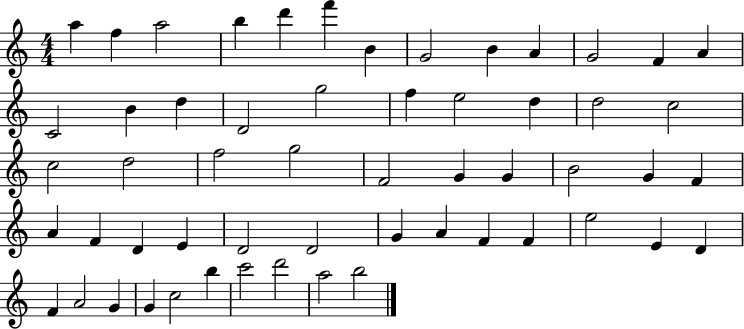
A5/q F5/q A5/h B5/q D6/q F6/q B4/q G4/h B4/q A4/q G4/h F4/q A4/q C4/h B4/q D5/q D4/h G5/h F5/q E5/h D5/q D5/h C5/h C5/h D5/h F5/h G5/h F4/h G4/q G4/q B4/h G4/q F4/q A4/q F4/q D4/q E4/q D4/h D4/h G4/q A4/q F4/q F4/q E5/h E4/q D4/q F4/q A4/h G4/q G4/q C5/h B5/q C6/h D6/h A5/h B5/h